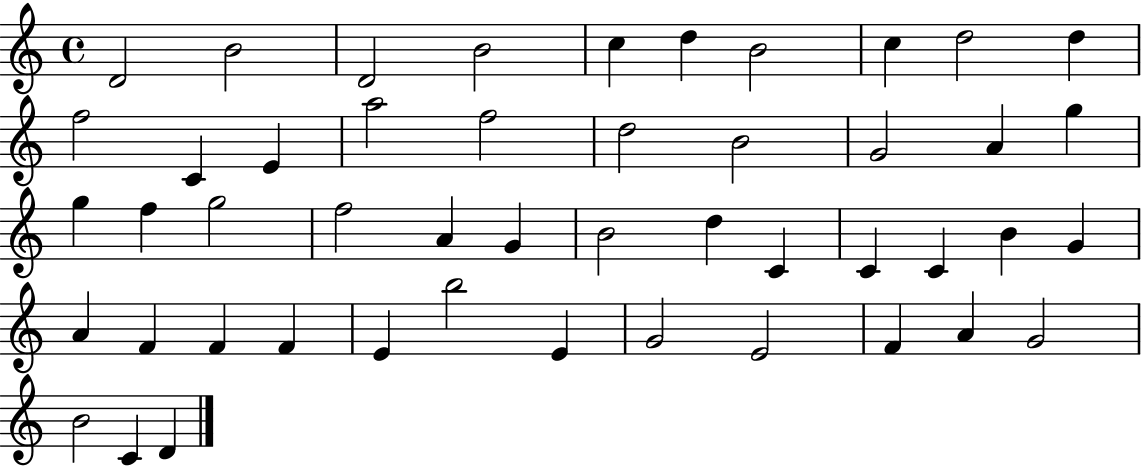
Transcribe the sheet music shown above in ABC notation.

X:1
T:
M:C
L:1/8
K:C
D4 B4 | D4 B4 | c2 d2 B4 | c2 d4 d2 |
f4 C2 E2 | a4 f4 | d4 B4 | G4 A2 g2 |
g2 f2 g4 | f4 A2 G2 | B4 d2 C2 | C2 C2 B2 G2 |
A2 F2 F2 F2 | E2 b4 E2 | G4 E4 | F2 A2 G4 |
B4 C2 D2 |]